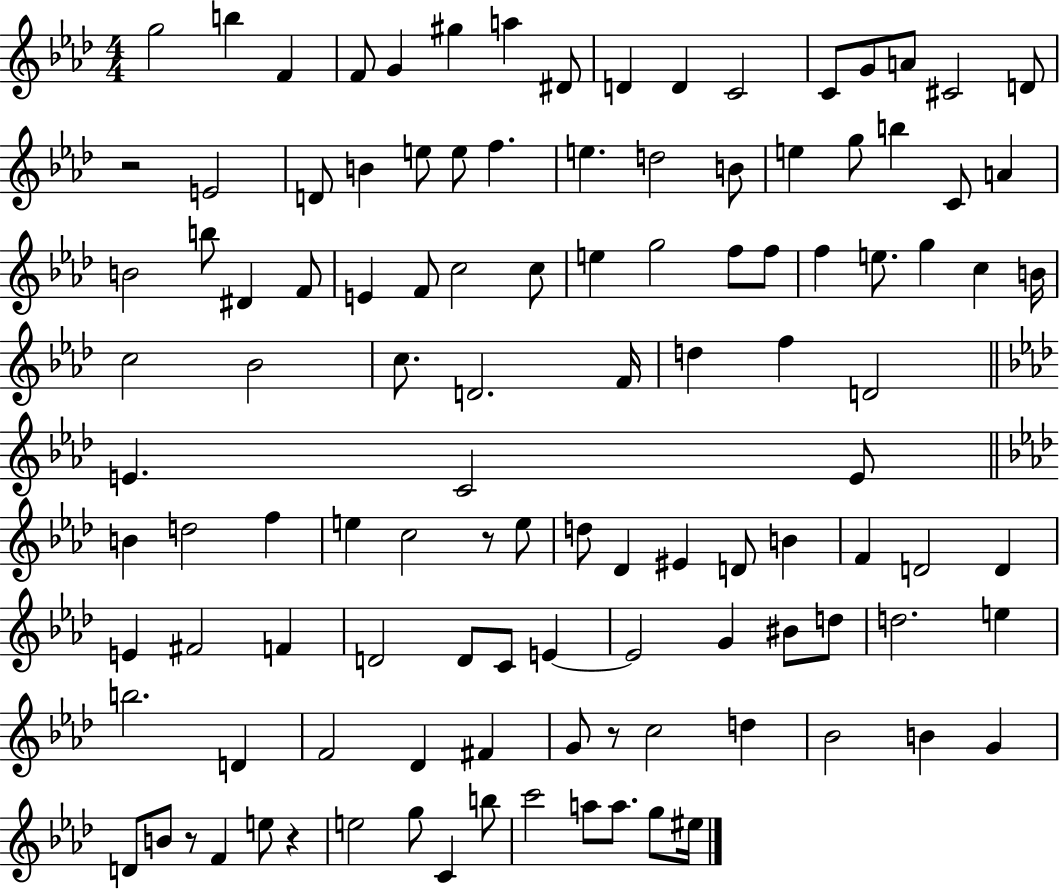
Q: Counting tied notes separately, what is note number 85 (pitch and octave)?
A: E5